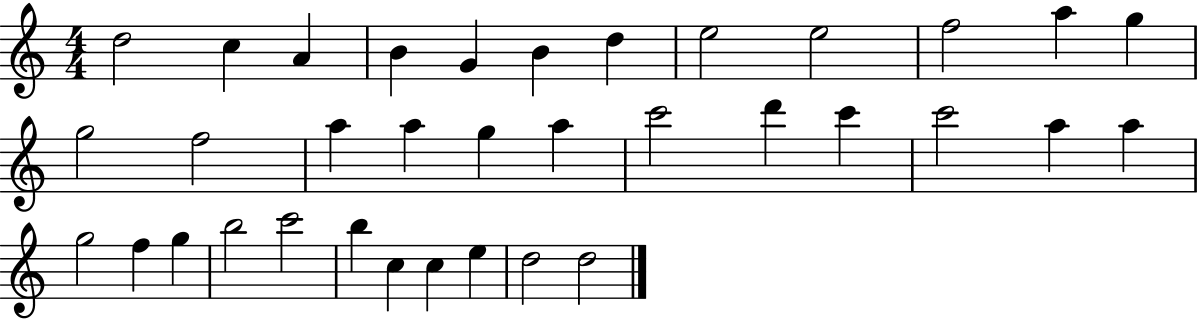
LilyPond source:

{
  \clef treble
  \numericTimeSignature
  \time 4/4
  \key c \major
  d''2 c''4 a'4 | b'4 g'4 b'4 d''4 | e''2 e''2 | f''2 a''4 g''4 | \break g''2 f''2 | a''4 a''4 g''4 a''4 | c'''2 d'''4 c'''4 | c'''2 a''4 a''4 | \break g''2 f''4 g''4 | b''2 c'''2 | b''4 c''4 c''4 e''4 | d''2 d''2 | \break \bar "|."
}